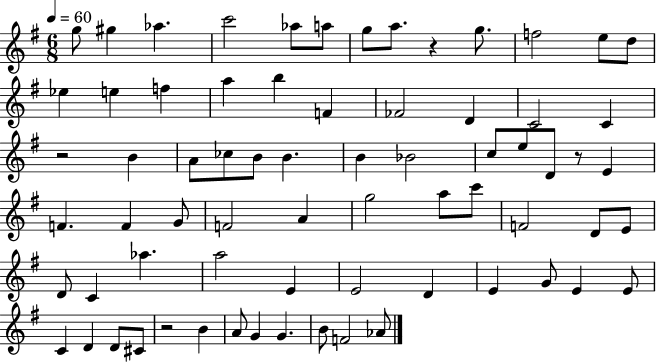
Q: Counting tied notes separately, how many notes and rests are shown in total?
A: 70